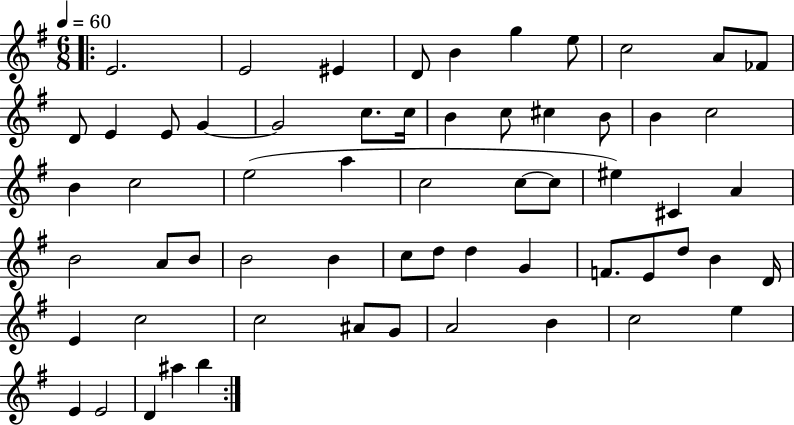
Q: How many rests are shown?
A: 0